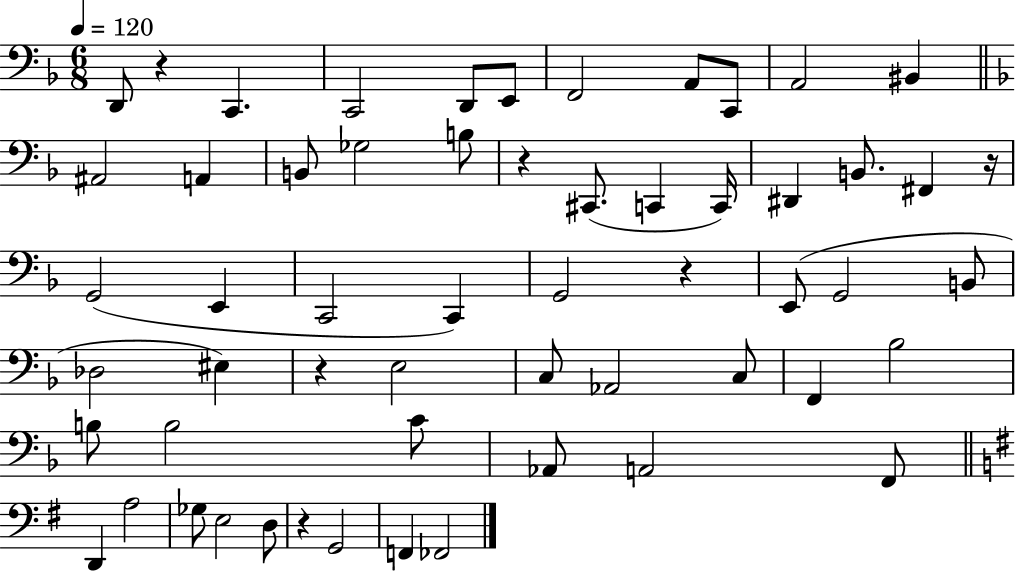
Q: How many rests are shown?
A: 6